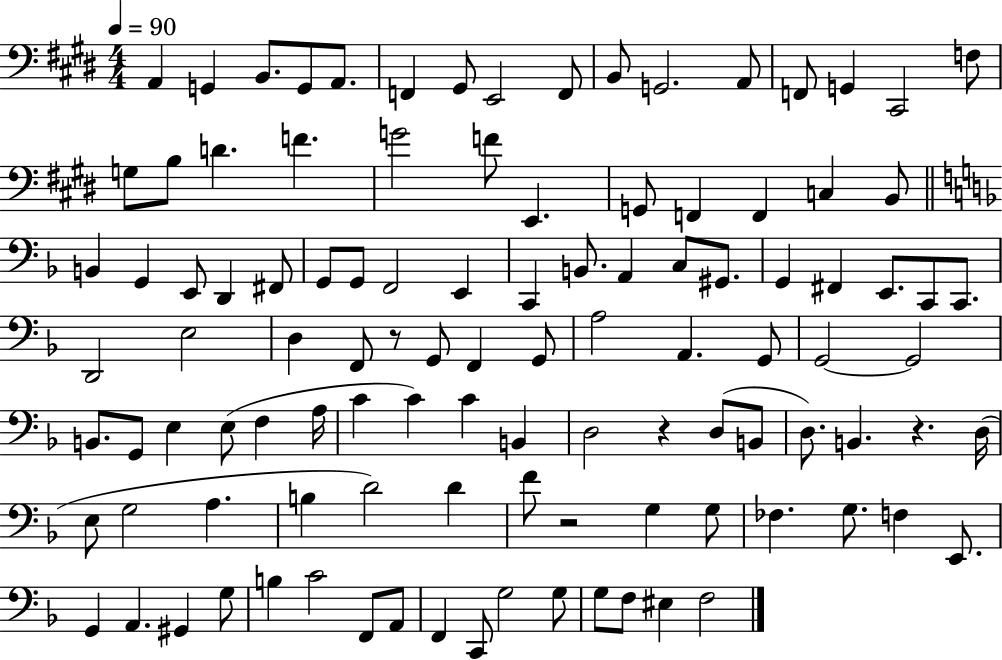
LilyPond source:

{
  \clef bass
  \numericTimeSignature
  \time 4/4
  \key e \major
  \tempo 4 = 90
  a,4 g,4 b,8. g,8 a,8. | f,4 gis,8 e,2 f,8 | b,8 g,2. a,8 | f,8 g,4 cis,2 f8 | \break g8 b8 d'4. f'4. | g'2 f'8 e,4. | g,8 f,4 f,4 c4 b,8 | \bar "||" \break \key f \major b,4 g,4 e,8 d,4 fis,8 | g,8 g,8 f,2 e,4 | c,4 b,8. a,4 c8 gis,8. | g,4 fis,4 e,8. c,8 c,8. | \break d,2 e2 | d4 f,8 r8 g,8 f,4 g,8 | a2 a,4. g,8 | g,2~ g,2 | \break b,8. g,8 e4 e8( f4 a16 | c'4 c'4) c'4 b,4 | d2 r4 d8( b,8 | d8.) b,4. r4. d16( | \break e8 g2 a4. | b4 d'2) d'4 | f'8 r2 g4 g8 | fes4. g8. f4 e,8. | \break g,4 a,4. gis,4 g8 | b4 c'2 f,8 a,8 | f,4 c,8 g2 g8 | g8 f8 eis4 f2 | \break \bar "|."
}